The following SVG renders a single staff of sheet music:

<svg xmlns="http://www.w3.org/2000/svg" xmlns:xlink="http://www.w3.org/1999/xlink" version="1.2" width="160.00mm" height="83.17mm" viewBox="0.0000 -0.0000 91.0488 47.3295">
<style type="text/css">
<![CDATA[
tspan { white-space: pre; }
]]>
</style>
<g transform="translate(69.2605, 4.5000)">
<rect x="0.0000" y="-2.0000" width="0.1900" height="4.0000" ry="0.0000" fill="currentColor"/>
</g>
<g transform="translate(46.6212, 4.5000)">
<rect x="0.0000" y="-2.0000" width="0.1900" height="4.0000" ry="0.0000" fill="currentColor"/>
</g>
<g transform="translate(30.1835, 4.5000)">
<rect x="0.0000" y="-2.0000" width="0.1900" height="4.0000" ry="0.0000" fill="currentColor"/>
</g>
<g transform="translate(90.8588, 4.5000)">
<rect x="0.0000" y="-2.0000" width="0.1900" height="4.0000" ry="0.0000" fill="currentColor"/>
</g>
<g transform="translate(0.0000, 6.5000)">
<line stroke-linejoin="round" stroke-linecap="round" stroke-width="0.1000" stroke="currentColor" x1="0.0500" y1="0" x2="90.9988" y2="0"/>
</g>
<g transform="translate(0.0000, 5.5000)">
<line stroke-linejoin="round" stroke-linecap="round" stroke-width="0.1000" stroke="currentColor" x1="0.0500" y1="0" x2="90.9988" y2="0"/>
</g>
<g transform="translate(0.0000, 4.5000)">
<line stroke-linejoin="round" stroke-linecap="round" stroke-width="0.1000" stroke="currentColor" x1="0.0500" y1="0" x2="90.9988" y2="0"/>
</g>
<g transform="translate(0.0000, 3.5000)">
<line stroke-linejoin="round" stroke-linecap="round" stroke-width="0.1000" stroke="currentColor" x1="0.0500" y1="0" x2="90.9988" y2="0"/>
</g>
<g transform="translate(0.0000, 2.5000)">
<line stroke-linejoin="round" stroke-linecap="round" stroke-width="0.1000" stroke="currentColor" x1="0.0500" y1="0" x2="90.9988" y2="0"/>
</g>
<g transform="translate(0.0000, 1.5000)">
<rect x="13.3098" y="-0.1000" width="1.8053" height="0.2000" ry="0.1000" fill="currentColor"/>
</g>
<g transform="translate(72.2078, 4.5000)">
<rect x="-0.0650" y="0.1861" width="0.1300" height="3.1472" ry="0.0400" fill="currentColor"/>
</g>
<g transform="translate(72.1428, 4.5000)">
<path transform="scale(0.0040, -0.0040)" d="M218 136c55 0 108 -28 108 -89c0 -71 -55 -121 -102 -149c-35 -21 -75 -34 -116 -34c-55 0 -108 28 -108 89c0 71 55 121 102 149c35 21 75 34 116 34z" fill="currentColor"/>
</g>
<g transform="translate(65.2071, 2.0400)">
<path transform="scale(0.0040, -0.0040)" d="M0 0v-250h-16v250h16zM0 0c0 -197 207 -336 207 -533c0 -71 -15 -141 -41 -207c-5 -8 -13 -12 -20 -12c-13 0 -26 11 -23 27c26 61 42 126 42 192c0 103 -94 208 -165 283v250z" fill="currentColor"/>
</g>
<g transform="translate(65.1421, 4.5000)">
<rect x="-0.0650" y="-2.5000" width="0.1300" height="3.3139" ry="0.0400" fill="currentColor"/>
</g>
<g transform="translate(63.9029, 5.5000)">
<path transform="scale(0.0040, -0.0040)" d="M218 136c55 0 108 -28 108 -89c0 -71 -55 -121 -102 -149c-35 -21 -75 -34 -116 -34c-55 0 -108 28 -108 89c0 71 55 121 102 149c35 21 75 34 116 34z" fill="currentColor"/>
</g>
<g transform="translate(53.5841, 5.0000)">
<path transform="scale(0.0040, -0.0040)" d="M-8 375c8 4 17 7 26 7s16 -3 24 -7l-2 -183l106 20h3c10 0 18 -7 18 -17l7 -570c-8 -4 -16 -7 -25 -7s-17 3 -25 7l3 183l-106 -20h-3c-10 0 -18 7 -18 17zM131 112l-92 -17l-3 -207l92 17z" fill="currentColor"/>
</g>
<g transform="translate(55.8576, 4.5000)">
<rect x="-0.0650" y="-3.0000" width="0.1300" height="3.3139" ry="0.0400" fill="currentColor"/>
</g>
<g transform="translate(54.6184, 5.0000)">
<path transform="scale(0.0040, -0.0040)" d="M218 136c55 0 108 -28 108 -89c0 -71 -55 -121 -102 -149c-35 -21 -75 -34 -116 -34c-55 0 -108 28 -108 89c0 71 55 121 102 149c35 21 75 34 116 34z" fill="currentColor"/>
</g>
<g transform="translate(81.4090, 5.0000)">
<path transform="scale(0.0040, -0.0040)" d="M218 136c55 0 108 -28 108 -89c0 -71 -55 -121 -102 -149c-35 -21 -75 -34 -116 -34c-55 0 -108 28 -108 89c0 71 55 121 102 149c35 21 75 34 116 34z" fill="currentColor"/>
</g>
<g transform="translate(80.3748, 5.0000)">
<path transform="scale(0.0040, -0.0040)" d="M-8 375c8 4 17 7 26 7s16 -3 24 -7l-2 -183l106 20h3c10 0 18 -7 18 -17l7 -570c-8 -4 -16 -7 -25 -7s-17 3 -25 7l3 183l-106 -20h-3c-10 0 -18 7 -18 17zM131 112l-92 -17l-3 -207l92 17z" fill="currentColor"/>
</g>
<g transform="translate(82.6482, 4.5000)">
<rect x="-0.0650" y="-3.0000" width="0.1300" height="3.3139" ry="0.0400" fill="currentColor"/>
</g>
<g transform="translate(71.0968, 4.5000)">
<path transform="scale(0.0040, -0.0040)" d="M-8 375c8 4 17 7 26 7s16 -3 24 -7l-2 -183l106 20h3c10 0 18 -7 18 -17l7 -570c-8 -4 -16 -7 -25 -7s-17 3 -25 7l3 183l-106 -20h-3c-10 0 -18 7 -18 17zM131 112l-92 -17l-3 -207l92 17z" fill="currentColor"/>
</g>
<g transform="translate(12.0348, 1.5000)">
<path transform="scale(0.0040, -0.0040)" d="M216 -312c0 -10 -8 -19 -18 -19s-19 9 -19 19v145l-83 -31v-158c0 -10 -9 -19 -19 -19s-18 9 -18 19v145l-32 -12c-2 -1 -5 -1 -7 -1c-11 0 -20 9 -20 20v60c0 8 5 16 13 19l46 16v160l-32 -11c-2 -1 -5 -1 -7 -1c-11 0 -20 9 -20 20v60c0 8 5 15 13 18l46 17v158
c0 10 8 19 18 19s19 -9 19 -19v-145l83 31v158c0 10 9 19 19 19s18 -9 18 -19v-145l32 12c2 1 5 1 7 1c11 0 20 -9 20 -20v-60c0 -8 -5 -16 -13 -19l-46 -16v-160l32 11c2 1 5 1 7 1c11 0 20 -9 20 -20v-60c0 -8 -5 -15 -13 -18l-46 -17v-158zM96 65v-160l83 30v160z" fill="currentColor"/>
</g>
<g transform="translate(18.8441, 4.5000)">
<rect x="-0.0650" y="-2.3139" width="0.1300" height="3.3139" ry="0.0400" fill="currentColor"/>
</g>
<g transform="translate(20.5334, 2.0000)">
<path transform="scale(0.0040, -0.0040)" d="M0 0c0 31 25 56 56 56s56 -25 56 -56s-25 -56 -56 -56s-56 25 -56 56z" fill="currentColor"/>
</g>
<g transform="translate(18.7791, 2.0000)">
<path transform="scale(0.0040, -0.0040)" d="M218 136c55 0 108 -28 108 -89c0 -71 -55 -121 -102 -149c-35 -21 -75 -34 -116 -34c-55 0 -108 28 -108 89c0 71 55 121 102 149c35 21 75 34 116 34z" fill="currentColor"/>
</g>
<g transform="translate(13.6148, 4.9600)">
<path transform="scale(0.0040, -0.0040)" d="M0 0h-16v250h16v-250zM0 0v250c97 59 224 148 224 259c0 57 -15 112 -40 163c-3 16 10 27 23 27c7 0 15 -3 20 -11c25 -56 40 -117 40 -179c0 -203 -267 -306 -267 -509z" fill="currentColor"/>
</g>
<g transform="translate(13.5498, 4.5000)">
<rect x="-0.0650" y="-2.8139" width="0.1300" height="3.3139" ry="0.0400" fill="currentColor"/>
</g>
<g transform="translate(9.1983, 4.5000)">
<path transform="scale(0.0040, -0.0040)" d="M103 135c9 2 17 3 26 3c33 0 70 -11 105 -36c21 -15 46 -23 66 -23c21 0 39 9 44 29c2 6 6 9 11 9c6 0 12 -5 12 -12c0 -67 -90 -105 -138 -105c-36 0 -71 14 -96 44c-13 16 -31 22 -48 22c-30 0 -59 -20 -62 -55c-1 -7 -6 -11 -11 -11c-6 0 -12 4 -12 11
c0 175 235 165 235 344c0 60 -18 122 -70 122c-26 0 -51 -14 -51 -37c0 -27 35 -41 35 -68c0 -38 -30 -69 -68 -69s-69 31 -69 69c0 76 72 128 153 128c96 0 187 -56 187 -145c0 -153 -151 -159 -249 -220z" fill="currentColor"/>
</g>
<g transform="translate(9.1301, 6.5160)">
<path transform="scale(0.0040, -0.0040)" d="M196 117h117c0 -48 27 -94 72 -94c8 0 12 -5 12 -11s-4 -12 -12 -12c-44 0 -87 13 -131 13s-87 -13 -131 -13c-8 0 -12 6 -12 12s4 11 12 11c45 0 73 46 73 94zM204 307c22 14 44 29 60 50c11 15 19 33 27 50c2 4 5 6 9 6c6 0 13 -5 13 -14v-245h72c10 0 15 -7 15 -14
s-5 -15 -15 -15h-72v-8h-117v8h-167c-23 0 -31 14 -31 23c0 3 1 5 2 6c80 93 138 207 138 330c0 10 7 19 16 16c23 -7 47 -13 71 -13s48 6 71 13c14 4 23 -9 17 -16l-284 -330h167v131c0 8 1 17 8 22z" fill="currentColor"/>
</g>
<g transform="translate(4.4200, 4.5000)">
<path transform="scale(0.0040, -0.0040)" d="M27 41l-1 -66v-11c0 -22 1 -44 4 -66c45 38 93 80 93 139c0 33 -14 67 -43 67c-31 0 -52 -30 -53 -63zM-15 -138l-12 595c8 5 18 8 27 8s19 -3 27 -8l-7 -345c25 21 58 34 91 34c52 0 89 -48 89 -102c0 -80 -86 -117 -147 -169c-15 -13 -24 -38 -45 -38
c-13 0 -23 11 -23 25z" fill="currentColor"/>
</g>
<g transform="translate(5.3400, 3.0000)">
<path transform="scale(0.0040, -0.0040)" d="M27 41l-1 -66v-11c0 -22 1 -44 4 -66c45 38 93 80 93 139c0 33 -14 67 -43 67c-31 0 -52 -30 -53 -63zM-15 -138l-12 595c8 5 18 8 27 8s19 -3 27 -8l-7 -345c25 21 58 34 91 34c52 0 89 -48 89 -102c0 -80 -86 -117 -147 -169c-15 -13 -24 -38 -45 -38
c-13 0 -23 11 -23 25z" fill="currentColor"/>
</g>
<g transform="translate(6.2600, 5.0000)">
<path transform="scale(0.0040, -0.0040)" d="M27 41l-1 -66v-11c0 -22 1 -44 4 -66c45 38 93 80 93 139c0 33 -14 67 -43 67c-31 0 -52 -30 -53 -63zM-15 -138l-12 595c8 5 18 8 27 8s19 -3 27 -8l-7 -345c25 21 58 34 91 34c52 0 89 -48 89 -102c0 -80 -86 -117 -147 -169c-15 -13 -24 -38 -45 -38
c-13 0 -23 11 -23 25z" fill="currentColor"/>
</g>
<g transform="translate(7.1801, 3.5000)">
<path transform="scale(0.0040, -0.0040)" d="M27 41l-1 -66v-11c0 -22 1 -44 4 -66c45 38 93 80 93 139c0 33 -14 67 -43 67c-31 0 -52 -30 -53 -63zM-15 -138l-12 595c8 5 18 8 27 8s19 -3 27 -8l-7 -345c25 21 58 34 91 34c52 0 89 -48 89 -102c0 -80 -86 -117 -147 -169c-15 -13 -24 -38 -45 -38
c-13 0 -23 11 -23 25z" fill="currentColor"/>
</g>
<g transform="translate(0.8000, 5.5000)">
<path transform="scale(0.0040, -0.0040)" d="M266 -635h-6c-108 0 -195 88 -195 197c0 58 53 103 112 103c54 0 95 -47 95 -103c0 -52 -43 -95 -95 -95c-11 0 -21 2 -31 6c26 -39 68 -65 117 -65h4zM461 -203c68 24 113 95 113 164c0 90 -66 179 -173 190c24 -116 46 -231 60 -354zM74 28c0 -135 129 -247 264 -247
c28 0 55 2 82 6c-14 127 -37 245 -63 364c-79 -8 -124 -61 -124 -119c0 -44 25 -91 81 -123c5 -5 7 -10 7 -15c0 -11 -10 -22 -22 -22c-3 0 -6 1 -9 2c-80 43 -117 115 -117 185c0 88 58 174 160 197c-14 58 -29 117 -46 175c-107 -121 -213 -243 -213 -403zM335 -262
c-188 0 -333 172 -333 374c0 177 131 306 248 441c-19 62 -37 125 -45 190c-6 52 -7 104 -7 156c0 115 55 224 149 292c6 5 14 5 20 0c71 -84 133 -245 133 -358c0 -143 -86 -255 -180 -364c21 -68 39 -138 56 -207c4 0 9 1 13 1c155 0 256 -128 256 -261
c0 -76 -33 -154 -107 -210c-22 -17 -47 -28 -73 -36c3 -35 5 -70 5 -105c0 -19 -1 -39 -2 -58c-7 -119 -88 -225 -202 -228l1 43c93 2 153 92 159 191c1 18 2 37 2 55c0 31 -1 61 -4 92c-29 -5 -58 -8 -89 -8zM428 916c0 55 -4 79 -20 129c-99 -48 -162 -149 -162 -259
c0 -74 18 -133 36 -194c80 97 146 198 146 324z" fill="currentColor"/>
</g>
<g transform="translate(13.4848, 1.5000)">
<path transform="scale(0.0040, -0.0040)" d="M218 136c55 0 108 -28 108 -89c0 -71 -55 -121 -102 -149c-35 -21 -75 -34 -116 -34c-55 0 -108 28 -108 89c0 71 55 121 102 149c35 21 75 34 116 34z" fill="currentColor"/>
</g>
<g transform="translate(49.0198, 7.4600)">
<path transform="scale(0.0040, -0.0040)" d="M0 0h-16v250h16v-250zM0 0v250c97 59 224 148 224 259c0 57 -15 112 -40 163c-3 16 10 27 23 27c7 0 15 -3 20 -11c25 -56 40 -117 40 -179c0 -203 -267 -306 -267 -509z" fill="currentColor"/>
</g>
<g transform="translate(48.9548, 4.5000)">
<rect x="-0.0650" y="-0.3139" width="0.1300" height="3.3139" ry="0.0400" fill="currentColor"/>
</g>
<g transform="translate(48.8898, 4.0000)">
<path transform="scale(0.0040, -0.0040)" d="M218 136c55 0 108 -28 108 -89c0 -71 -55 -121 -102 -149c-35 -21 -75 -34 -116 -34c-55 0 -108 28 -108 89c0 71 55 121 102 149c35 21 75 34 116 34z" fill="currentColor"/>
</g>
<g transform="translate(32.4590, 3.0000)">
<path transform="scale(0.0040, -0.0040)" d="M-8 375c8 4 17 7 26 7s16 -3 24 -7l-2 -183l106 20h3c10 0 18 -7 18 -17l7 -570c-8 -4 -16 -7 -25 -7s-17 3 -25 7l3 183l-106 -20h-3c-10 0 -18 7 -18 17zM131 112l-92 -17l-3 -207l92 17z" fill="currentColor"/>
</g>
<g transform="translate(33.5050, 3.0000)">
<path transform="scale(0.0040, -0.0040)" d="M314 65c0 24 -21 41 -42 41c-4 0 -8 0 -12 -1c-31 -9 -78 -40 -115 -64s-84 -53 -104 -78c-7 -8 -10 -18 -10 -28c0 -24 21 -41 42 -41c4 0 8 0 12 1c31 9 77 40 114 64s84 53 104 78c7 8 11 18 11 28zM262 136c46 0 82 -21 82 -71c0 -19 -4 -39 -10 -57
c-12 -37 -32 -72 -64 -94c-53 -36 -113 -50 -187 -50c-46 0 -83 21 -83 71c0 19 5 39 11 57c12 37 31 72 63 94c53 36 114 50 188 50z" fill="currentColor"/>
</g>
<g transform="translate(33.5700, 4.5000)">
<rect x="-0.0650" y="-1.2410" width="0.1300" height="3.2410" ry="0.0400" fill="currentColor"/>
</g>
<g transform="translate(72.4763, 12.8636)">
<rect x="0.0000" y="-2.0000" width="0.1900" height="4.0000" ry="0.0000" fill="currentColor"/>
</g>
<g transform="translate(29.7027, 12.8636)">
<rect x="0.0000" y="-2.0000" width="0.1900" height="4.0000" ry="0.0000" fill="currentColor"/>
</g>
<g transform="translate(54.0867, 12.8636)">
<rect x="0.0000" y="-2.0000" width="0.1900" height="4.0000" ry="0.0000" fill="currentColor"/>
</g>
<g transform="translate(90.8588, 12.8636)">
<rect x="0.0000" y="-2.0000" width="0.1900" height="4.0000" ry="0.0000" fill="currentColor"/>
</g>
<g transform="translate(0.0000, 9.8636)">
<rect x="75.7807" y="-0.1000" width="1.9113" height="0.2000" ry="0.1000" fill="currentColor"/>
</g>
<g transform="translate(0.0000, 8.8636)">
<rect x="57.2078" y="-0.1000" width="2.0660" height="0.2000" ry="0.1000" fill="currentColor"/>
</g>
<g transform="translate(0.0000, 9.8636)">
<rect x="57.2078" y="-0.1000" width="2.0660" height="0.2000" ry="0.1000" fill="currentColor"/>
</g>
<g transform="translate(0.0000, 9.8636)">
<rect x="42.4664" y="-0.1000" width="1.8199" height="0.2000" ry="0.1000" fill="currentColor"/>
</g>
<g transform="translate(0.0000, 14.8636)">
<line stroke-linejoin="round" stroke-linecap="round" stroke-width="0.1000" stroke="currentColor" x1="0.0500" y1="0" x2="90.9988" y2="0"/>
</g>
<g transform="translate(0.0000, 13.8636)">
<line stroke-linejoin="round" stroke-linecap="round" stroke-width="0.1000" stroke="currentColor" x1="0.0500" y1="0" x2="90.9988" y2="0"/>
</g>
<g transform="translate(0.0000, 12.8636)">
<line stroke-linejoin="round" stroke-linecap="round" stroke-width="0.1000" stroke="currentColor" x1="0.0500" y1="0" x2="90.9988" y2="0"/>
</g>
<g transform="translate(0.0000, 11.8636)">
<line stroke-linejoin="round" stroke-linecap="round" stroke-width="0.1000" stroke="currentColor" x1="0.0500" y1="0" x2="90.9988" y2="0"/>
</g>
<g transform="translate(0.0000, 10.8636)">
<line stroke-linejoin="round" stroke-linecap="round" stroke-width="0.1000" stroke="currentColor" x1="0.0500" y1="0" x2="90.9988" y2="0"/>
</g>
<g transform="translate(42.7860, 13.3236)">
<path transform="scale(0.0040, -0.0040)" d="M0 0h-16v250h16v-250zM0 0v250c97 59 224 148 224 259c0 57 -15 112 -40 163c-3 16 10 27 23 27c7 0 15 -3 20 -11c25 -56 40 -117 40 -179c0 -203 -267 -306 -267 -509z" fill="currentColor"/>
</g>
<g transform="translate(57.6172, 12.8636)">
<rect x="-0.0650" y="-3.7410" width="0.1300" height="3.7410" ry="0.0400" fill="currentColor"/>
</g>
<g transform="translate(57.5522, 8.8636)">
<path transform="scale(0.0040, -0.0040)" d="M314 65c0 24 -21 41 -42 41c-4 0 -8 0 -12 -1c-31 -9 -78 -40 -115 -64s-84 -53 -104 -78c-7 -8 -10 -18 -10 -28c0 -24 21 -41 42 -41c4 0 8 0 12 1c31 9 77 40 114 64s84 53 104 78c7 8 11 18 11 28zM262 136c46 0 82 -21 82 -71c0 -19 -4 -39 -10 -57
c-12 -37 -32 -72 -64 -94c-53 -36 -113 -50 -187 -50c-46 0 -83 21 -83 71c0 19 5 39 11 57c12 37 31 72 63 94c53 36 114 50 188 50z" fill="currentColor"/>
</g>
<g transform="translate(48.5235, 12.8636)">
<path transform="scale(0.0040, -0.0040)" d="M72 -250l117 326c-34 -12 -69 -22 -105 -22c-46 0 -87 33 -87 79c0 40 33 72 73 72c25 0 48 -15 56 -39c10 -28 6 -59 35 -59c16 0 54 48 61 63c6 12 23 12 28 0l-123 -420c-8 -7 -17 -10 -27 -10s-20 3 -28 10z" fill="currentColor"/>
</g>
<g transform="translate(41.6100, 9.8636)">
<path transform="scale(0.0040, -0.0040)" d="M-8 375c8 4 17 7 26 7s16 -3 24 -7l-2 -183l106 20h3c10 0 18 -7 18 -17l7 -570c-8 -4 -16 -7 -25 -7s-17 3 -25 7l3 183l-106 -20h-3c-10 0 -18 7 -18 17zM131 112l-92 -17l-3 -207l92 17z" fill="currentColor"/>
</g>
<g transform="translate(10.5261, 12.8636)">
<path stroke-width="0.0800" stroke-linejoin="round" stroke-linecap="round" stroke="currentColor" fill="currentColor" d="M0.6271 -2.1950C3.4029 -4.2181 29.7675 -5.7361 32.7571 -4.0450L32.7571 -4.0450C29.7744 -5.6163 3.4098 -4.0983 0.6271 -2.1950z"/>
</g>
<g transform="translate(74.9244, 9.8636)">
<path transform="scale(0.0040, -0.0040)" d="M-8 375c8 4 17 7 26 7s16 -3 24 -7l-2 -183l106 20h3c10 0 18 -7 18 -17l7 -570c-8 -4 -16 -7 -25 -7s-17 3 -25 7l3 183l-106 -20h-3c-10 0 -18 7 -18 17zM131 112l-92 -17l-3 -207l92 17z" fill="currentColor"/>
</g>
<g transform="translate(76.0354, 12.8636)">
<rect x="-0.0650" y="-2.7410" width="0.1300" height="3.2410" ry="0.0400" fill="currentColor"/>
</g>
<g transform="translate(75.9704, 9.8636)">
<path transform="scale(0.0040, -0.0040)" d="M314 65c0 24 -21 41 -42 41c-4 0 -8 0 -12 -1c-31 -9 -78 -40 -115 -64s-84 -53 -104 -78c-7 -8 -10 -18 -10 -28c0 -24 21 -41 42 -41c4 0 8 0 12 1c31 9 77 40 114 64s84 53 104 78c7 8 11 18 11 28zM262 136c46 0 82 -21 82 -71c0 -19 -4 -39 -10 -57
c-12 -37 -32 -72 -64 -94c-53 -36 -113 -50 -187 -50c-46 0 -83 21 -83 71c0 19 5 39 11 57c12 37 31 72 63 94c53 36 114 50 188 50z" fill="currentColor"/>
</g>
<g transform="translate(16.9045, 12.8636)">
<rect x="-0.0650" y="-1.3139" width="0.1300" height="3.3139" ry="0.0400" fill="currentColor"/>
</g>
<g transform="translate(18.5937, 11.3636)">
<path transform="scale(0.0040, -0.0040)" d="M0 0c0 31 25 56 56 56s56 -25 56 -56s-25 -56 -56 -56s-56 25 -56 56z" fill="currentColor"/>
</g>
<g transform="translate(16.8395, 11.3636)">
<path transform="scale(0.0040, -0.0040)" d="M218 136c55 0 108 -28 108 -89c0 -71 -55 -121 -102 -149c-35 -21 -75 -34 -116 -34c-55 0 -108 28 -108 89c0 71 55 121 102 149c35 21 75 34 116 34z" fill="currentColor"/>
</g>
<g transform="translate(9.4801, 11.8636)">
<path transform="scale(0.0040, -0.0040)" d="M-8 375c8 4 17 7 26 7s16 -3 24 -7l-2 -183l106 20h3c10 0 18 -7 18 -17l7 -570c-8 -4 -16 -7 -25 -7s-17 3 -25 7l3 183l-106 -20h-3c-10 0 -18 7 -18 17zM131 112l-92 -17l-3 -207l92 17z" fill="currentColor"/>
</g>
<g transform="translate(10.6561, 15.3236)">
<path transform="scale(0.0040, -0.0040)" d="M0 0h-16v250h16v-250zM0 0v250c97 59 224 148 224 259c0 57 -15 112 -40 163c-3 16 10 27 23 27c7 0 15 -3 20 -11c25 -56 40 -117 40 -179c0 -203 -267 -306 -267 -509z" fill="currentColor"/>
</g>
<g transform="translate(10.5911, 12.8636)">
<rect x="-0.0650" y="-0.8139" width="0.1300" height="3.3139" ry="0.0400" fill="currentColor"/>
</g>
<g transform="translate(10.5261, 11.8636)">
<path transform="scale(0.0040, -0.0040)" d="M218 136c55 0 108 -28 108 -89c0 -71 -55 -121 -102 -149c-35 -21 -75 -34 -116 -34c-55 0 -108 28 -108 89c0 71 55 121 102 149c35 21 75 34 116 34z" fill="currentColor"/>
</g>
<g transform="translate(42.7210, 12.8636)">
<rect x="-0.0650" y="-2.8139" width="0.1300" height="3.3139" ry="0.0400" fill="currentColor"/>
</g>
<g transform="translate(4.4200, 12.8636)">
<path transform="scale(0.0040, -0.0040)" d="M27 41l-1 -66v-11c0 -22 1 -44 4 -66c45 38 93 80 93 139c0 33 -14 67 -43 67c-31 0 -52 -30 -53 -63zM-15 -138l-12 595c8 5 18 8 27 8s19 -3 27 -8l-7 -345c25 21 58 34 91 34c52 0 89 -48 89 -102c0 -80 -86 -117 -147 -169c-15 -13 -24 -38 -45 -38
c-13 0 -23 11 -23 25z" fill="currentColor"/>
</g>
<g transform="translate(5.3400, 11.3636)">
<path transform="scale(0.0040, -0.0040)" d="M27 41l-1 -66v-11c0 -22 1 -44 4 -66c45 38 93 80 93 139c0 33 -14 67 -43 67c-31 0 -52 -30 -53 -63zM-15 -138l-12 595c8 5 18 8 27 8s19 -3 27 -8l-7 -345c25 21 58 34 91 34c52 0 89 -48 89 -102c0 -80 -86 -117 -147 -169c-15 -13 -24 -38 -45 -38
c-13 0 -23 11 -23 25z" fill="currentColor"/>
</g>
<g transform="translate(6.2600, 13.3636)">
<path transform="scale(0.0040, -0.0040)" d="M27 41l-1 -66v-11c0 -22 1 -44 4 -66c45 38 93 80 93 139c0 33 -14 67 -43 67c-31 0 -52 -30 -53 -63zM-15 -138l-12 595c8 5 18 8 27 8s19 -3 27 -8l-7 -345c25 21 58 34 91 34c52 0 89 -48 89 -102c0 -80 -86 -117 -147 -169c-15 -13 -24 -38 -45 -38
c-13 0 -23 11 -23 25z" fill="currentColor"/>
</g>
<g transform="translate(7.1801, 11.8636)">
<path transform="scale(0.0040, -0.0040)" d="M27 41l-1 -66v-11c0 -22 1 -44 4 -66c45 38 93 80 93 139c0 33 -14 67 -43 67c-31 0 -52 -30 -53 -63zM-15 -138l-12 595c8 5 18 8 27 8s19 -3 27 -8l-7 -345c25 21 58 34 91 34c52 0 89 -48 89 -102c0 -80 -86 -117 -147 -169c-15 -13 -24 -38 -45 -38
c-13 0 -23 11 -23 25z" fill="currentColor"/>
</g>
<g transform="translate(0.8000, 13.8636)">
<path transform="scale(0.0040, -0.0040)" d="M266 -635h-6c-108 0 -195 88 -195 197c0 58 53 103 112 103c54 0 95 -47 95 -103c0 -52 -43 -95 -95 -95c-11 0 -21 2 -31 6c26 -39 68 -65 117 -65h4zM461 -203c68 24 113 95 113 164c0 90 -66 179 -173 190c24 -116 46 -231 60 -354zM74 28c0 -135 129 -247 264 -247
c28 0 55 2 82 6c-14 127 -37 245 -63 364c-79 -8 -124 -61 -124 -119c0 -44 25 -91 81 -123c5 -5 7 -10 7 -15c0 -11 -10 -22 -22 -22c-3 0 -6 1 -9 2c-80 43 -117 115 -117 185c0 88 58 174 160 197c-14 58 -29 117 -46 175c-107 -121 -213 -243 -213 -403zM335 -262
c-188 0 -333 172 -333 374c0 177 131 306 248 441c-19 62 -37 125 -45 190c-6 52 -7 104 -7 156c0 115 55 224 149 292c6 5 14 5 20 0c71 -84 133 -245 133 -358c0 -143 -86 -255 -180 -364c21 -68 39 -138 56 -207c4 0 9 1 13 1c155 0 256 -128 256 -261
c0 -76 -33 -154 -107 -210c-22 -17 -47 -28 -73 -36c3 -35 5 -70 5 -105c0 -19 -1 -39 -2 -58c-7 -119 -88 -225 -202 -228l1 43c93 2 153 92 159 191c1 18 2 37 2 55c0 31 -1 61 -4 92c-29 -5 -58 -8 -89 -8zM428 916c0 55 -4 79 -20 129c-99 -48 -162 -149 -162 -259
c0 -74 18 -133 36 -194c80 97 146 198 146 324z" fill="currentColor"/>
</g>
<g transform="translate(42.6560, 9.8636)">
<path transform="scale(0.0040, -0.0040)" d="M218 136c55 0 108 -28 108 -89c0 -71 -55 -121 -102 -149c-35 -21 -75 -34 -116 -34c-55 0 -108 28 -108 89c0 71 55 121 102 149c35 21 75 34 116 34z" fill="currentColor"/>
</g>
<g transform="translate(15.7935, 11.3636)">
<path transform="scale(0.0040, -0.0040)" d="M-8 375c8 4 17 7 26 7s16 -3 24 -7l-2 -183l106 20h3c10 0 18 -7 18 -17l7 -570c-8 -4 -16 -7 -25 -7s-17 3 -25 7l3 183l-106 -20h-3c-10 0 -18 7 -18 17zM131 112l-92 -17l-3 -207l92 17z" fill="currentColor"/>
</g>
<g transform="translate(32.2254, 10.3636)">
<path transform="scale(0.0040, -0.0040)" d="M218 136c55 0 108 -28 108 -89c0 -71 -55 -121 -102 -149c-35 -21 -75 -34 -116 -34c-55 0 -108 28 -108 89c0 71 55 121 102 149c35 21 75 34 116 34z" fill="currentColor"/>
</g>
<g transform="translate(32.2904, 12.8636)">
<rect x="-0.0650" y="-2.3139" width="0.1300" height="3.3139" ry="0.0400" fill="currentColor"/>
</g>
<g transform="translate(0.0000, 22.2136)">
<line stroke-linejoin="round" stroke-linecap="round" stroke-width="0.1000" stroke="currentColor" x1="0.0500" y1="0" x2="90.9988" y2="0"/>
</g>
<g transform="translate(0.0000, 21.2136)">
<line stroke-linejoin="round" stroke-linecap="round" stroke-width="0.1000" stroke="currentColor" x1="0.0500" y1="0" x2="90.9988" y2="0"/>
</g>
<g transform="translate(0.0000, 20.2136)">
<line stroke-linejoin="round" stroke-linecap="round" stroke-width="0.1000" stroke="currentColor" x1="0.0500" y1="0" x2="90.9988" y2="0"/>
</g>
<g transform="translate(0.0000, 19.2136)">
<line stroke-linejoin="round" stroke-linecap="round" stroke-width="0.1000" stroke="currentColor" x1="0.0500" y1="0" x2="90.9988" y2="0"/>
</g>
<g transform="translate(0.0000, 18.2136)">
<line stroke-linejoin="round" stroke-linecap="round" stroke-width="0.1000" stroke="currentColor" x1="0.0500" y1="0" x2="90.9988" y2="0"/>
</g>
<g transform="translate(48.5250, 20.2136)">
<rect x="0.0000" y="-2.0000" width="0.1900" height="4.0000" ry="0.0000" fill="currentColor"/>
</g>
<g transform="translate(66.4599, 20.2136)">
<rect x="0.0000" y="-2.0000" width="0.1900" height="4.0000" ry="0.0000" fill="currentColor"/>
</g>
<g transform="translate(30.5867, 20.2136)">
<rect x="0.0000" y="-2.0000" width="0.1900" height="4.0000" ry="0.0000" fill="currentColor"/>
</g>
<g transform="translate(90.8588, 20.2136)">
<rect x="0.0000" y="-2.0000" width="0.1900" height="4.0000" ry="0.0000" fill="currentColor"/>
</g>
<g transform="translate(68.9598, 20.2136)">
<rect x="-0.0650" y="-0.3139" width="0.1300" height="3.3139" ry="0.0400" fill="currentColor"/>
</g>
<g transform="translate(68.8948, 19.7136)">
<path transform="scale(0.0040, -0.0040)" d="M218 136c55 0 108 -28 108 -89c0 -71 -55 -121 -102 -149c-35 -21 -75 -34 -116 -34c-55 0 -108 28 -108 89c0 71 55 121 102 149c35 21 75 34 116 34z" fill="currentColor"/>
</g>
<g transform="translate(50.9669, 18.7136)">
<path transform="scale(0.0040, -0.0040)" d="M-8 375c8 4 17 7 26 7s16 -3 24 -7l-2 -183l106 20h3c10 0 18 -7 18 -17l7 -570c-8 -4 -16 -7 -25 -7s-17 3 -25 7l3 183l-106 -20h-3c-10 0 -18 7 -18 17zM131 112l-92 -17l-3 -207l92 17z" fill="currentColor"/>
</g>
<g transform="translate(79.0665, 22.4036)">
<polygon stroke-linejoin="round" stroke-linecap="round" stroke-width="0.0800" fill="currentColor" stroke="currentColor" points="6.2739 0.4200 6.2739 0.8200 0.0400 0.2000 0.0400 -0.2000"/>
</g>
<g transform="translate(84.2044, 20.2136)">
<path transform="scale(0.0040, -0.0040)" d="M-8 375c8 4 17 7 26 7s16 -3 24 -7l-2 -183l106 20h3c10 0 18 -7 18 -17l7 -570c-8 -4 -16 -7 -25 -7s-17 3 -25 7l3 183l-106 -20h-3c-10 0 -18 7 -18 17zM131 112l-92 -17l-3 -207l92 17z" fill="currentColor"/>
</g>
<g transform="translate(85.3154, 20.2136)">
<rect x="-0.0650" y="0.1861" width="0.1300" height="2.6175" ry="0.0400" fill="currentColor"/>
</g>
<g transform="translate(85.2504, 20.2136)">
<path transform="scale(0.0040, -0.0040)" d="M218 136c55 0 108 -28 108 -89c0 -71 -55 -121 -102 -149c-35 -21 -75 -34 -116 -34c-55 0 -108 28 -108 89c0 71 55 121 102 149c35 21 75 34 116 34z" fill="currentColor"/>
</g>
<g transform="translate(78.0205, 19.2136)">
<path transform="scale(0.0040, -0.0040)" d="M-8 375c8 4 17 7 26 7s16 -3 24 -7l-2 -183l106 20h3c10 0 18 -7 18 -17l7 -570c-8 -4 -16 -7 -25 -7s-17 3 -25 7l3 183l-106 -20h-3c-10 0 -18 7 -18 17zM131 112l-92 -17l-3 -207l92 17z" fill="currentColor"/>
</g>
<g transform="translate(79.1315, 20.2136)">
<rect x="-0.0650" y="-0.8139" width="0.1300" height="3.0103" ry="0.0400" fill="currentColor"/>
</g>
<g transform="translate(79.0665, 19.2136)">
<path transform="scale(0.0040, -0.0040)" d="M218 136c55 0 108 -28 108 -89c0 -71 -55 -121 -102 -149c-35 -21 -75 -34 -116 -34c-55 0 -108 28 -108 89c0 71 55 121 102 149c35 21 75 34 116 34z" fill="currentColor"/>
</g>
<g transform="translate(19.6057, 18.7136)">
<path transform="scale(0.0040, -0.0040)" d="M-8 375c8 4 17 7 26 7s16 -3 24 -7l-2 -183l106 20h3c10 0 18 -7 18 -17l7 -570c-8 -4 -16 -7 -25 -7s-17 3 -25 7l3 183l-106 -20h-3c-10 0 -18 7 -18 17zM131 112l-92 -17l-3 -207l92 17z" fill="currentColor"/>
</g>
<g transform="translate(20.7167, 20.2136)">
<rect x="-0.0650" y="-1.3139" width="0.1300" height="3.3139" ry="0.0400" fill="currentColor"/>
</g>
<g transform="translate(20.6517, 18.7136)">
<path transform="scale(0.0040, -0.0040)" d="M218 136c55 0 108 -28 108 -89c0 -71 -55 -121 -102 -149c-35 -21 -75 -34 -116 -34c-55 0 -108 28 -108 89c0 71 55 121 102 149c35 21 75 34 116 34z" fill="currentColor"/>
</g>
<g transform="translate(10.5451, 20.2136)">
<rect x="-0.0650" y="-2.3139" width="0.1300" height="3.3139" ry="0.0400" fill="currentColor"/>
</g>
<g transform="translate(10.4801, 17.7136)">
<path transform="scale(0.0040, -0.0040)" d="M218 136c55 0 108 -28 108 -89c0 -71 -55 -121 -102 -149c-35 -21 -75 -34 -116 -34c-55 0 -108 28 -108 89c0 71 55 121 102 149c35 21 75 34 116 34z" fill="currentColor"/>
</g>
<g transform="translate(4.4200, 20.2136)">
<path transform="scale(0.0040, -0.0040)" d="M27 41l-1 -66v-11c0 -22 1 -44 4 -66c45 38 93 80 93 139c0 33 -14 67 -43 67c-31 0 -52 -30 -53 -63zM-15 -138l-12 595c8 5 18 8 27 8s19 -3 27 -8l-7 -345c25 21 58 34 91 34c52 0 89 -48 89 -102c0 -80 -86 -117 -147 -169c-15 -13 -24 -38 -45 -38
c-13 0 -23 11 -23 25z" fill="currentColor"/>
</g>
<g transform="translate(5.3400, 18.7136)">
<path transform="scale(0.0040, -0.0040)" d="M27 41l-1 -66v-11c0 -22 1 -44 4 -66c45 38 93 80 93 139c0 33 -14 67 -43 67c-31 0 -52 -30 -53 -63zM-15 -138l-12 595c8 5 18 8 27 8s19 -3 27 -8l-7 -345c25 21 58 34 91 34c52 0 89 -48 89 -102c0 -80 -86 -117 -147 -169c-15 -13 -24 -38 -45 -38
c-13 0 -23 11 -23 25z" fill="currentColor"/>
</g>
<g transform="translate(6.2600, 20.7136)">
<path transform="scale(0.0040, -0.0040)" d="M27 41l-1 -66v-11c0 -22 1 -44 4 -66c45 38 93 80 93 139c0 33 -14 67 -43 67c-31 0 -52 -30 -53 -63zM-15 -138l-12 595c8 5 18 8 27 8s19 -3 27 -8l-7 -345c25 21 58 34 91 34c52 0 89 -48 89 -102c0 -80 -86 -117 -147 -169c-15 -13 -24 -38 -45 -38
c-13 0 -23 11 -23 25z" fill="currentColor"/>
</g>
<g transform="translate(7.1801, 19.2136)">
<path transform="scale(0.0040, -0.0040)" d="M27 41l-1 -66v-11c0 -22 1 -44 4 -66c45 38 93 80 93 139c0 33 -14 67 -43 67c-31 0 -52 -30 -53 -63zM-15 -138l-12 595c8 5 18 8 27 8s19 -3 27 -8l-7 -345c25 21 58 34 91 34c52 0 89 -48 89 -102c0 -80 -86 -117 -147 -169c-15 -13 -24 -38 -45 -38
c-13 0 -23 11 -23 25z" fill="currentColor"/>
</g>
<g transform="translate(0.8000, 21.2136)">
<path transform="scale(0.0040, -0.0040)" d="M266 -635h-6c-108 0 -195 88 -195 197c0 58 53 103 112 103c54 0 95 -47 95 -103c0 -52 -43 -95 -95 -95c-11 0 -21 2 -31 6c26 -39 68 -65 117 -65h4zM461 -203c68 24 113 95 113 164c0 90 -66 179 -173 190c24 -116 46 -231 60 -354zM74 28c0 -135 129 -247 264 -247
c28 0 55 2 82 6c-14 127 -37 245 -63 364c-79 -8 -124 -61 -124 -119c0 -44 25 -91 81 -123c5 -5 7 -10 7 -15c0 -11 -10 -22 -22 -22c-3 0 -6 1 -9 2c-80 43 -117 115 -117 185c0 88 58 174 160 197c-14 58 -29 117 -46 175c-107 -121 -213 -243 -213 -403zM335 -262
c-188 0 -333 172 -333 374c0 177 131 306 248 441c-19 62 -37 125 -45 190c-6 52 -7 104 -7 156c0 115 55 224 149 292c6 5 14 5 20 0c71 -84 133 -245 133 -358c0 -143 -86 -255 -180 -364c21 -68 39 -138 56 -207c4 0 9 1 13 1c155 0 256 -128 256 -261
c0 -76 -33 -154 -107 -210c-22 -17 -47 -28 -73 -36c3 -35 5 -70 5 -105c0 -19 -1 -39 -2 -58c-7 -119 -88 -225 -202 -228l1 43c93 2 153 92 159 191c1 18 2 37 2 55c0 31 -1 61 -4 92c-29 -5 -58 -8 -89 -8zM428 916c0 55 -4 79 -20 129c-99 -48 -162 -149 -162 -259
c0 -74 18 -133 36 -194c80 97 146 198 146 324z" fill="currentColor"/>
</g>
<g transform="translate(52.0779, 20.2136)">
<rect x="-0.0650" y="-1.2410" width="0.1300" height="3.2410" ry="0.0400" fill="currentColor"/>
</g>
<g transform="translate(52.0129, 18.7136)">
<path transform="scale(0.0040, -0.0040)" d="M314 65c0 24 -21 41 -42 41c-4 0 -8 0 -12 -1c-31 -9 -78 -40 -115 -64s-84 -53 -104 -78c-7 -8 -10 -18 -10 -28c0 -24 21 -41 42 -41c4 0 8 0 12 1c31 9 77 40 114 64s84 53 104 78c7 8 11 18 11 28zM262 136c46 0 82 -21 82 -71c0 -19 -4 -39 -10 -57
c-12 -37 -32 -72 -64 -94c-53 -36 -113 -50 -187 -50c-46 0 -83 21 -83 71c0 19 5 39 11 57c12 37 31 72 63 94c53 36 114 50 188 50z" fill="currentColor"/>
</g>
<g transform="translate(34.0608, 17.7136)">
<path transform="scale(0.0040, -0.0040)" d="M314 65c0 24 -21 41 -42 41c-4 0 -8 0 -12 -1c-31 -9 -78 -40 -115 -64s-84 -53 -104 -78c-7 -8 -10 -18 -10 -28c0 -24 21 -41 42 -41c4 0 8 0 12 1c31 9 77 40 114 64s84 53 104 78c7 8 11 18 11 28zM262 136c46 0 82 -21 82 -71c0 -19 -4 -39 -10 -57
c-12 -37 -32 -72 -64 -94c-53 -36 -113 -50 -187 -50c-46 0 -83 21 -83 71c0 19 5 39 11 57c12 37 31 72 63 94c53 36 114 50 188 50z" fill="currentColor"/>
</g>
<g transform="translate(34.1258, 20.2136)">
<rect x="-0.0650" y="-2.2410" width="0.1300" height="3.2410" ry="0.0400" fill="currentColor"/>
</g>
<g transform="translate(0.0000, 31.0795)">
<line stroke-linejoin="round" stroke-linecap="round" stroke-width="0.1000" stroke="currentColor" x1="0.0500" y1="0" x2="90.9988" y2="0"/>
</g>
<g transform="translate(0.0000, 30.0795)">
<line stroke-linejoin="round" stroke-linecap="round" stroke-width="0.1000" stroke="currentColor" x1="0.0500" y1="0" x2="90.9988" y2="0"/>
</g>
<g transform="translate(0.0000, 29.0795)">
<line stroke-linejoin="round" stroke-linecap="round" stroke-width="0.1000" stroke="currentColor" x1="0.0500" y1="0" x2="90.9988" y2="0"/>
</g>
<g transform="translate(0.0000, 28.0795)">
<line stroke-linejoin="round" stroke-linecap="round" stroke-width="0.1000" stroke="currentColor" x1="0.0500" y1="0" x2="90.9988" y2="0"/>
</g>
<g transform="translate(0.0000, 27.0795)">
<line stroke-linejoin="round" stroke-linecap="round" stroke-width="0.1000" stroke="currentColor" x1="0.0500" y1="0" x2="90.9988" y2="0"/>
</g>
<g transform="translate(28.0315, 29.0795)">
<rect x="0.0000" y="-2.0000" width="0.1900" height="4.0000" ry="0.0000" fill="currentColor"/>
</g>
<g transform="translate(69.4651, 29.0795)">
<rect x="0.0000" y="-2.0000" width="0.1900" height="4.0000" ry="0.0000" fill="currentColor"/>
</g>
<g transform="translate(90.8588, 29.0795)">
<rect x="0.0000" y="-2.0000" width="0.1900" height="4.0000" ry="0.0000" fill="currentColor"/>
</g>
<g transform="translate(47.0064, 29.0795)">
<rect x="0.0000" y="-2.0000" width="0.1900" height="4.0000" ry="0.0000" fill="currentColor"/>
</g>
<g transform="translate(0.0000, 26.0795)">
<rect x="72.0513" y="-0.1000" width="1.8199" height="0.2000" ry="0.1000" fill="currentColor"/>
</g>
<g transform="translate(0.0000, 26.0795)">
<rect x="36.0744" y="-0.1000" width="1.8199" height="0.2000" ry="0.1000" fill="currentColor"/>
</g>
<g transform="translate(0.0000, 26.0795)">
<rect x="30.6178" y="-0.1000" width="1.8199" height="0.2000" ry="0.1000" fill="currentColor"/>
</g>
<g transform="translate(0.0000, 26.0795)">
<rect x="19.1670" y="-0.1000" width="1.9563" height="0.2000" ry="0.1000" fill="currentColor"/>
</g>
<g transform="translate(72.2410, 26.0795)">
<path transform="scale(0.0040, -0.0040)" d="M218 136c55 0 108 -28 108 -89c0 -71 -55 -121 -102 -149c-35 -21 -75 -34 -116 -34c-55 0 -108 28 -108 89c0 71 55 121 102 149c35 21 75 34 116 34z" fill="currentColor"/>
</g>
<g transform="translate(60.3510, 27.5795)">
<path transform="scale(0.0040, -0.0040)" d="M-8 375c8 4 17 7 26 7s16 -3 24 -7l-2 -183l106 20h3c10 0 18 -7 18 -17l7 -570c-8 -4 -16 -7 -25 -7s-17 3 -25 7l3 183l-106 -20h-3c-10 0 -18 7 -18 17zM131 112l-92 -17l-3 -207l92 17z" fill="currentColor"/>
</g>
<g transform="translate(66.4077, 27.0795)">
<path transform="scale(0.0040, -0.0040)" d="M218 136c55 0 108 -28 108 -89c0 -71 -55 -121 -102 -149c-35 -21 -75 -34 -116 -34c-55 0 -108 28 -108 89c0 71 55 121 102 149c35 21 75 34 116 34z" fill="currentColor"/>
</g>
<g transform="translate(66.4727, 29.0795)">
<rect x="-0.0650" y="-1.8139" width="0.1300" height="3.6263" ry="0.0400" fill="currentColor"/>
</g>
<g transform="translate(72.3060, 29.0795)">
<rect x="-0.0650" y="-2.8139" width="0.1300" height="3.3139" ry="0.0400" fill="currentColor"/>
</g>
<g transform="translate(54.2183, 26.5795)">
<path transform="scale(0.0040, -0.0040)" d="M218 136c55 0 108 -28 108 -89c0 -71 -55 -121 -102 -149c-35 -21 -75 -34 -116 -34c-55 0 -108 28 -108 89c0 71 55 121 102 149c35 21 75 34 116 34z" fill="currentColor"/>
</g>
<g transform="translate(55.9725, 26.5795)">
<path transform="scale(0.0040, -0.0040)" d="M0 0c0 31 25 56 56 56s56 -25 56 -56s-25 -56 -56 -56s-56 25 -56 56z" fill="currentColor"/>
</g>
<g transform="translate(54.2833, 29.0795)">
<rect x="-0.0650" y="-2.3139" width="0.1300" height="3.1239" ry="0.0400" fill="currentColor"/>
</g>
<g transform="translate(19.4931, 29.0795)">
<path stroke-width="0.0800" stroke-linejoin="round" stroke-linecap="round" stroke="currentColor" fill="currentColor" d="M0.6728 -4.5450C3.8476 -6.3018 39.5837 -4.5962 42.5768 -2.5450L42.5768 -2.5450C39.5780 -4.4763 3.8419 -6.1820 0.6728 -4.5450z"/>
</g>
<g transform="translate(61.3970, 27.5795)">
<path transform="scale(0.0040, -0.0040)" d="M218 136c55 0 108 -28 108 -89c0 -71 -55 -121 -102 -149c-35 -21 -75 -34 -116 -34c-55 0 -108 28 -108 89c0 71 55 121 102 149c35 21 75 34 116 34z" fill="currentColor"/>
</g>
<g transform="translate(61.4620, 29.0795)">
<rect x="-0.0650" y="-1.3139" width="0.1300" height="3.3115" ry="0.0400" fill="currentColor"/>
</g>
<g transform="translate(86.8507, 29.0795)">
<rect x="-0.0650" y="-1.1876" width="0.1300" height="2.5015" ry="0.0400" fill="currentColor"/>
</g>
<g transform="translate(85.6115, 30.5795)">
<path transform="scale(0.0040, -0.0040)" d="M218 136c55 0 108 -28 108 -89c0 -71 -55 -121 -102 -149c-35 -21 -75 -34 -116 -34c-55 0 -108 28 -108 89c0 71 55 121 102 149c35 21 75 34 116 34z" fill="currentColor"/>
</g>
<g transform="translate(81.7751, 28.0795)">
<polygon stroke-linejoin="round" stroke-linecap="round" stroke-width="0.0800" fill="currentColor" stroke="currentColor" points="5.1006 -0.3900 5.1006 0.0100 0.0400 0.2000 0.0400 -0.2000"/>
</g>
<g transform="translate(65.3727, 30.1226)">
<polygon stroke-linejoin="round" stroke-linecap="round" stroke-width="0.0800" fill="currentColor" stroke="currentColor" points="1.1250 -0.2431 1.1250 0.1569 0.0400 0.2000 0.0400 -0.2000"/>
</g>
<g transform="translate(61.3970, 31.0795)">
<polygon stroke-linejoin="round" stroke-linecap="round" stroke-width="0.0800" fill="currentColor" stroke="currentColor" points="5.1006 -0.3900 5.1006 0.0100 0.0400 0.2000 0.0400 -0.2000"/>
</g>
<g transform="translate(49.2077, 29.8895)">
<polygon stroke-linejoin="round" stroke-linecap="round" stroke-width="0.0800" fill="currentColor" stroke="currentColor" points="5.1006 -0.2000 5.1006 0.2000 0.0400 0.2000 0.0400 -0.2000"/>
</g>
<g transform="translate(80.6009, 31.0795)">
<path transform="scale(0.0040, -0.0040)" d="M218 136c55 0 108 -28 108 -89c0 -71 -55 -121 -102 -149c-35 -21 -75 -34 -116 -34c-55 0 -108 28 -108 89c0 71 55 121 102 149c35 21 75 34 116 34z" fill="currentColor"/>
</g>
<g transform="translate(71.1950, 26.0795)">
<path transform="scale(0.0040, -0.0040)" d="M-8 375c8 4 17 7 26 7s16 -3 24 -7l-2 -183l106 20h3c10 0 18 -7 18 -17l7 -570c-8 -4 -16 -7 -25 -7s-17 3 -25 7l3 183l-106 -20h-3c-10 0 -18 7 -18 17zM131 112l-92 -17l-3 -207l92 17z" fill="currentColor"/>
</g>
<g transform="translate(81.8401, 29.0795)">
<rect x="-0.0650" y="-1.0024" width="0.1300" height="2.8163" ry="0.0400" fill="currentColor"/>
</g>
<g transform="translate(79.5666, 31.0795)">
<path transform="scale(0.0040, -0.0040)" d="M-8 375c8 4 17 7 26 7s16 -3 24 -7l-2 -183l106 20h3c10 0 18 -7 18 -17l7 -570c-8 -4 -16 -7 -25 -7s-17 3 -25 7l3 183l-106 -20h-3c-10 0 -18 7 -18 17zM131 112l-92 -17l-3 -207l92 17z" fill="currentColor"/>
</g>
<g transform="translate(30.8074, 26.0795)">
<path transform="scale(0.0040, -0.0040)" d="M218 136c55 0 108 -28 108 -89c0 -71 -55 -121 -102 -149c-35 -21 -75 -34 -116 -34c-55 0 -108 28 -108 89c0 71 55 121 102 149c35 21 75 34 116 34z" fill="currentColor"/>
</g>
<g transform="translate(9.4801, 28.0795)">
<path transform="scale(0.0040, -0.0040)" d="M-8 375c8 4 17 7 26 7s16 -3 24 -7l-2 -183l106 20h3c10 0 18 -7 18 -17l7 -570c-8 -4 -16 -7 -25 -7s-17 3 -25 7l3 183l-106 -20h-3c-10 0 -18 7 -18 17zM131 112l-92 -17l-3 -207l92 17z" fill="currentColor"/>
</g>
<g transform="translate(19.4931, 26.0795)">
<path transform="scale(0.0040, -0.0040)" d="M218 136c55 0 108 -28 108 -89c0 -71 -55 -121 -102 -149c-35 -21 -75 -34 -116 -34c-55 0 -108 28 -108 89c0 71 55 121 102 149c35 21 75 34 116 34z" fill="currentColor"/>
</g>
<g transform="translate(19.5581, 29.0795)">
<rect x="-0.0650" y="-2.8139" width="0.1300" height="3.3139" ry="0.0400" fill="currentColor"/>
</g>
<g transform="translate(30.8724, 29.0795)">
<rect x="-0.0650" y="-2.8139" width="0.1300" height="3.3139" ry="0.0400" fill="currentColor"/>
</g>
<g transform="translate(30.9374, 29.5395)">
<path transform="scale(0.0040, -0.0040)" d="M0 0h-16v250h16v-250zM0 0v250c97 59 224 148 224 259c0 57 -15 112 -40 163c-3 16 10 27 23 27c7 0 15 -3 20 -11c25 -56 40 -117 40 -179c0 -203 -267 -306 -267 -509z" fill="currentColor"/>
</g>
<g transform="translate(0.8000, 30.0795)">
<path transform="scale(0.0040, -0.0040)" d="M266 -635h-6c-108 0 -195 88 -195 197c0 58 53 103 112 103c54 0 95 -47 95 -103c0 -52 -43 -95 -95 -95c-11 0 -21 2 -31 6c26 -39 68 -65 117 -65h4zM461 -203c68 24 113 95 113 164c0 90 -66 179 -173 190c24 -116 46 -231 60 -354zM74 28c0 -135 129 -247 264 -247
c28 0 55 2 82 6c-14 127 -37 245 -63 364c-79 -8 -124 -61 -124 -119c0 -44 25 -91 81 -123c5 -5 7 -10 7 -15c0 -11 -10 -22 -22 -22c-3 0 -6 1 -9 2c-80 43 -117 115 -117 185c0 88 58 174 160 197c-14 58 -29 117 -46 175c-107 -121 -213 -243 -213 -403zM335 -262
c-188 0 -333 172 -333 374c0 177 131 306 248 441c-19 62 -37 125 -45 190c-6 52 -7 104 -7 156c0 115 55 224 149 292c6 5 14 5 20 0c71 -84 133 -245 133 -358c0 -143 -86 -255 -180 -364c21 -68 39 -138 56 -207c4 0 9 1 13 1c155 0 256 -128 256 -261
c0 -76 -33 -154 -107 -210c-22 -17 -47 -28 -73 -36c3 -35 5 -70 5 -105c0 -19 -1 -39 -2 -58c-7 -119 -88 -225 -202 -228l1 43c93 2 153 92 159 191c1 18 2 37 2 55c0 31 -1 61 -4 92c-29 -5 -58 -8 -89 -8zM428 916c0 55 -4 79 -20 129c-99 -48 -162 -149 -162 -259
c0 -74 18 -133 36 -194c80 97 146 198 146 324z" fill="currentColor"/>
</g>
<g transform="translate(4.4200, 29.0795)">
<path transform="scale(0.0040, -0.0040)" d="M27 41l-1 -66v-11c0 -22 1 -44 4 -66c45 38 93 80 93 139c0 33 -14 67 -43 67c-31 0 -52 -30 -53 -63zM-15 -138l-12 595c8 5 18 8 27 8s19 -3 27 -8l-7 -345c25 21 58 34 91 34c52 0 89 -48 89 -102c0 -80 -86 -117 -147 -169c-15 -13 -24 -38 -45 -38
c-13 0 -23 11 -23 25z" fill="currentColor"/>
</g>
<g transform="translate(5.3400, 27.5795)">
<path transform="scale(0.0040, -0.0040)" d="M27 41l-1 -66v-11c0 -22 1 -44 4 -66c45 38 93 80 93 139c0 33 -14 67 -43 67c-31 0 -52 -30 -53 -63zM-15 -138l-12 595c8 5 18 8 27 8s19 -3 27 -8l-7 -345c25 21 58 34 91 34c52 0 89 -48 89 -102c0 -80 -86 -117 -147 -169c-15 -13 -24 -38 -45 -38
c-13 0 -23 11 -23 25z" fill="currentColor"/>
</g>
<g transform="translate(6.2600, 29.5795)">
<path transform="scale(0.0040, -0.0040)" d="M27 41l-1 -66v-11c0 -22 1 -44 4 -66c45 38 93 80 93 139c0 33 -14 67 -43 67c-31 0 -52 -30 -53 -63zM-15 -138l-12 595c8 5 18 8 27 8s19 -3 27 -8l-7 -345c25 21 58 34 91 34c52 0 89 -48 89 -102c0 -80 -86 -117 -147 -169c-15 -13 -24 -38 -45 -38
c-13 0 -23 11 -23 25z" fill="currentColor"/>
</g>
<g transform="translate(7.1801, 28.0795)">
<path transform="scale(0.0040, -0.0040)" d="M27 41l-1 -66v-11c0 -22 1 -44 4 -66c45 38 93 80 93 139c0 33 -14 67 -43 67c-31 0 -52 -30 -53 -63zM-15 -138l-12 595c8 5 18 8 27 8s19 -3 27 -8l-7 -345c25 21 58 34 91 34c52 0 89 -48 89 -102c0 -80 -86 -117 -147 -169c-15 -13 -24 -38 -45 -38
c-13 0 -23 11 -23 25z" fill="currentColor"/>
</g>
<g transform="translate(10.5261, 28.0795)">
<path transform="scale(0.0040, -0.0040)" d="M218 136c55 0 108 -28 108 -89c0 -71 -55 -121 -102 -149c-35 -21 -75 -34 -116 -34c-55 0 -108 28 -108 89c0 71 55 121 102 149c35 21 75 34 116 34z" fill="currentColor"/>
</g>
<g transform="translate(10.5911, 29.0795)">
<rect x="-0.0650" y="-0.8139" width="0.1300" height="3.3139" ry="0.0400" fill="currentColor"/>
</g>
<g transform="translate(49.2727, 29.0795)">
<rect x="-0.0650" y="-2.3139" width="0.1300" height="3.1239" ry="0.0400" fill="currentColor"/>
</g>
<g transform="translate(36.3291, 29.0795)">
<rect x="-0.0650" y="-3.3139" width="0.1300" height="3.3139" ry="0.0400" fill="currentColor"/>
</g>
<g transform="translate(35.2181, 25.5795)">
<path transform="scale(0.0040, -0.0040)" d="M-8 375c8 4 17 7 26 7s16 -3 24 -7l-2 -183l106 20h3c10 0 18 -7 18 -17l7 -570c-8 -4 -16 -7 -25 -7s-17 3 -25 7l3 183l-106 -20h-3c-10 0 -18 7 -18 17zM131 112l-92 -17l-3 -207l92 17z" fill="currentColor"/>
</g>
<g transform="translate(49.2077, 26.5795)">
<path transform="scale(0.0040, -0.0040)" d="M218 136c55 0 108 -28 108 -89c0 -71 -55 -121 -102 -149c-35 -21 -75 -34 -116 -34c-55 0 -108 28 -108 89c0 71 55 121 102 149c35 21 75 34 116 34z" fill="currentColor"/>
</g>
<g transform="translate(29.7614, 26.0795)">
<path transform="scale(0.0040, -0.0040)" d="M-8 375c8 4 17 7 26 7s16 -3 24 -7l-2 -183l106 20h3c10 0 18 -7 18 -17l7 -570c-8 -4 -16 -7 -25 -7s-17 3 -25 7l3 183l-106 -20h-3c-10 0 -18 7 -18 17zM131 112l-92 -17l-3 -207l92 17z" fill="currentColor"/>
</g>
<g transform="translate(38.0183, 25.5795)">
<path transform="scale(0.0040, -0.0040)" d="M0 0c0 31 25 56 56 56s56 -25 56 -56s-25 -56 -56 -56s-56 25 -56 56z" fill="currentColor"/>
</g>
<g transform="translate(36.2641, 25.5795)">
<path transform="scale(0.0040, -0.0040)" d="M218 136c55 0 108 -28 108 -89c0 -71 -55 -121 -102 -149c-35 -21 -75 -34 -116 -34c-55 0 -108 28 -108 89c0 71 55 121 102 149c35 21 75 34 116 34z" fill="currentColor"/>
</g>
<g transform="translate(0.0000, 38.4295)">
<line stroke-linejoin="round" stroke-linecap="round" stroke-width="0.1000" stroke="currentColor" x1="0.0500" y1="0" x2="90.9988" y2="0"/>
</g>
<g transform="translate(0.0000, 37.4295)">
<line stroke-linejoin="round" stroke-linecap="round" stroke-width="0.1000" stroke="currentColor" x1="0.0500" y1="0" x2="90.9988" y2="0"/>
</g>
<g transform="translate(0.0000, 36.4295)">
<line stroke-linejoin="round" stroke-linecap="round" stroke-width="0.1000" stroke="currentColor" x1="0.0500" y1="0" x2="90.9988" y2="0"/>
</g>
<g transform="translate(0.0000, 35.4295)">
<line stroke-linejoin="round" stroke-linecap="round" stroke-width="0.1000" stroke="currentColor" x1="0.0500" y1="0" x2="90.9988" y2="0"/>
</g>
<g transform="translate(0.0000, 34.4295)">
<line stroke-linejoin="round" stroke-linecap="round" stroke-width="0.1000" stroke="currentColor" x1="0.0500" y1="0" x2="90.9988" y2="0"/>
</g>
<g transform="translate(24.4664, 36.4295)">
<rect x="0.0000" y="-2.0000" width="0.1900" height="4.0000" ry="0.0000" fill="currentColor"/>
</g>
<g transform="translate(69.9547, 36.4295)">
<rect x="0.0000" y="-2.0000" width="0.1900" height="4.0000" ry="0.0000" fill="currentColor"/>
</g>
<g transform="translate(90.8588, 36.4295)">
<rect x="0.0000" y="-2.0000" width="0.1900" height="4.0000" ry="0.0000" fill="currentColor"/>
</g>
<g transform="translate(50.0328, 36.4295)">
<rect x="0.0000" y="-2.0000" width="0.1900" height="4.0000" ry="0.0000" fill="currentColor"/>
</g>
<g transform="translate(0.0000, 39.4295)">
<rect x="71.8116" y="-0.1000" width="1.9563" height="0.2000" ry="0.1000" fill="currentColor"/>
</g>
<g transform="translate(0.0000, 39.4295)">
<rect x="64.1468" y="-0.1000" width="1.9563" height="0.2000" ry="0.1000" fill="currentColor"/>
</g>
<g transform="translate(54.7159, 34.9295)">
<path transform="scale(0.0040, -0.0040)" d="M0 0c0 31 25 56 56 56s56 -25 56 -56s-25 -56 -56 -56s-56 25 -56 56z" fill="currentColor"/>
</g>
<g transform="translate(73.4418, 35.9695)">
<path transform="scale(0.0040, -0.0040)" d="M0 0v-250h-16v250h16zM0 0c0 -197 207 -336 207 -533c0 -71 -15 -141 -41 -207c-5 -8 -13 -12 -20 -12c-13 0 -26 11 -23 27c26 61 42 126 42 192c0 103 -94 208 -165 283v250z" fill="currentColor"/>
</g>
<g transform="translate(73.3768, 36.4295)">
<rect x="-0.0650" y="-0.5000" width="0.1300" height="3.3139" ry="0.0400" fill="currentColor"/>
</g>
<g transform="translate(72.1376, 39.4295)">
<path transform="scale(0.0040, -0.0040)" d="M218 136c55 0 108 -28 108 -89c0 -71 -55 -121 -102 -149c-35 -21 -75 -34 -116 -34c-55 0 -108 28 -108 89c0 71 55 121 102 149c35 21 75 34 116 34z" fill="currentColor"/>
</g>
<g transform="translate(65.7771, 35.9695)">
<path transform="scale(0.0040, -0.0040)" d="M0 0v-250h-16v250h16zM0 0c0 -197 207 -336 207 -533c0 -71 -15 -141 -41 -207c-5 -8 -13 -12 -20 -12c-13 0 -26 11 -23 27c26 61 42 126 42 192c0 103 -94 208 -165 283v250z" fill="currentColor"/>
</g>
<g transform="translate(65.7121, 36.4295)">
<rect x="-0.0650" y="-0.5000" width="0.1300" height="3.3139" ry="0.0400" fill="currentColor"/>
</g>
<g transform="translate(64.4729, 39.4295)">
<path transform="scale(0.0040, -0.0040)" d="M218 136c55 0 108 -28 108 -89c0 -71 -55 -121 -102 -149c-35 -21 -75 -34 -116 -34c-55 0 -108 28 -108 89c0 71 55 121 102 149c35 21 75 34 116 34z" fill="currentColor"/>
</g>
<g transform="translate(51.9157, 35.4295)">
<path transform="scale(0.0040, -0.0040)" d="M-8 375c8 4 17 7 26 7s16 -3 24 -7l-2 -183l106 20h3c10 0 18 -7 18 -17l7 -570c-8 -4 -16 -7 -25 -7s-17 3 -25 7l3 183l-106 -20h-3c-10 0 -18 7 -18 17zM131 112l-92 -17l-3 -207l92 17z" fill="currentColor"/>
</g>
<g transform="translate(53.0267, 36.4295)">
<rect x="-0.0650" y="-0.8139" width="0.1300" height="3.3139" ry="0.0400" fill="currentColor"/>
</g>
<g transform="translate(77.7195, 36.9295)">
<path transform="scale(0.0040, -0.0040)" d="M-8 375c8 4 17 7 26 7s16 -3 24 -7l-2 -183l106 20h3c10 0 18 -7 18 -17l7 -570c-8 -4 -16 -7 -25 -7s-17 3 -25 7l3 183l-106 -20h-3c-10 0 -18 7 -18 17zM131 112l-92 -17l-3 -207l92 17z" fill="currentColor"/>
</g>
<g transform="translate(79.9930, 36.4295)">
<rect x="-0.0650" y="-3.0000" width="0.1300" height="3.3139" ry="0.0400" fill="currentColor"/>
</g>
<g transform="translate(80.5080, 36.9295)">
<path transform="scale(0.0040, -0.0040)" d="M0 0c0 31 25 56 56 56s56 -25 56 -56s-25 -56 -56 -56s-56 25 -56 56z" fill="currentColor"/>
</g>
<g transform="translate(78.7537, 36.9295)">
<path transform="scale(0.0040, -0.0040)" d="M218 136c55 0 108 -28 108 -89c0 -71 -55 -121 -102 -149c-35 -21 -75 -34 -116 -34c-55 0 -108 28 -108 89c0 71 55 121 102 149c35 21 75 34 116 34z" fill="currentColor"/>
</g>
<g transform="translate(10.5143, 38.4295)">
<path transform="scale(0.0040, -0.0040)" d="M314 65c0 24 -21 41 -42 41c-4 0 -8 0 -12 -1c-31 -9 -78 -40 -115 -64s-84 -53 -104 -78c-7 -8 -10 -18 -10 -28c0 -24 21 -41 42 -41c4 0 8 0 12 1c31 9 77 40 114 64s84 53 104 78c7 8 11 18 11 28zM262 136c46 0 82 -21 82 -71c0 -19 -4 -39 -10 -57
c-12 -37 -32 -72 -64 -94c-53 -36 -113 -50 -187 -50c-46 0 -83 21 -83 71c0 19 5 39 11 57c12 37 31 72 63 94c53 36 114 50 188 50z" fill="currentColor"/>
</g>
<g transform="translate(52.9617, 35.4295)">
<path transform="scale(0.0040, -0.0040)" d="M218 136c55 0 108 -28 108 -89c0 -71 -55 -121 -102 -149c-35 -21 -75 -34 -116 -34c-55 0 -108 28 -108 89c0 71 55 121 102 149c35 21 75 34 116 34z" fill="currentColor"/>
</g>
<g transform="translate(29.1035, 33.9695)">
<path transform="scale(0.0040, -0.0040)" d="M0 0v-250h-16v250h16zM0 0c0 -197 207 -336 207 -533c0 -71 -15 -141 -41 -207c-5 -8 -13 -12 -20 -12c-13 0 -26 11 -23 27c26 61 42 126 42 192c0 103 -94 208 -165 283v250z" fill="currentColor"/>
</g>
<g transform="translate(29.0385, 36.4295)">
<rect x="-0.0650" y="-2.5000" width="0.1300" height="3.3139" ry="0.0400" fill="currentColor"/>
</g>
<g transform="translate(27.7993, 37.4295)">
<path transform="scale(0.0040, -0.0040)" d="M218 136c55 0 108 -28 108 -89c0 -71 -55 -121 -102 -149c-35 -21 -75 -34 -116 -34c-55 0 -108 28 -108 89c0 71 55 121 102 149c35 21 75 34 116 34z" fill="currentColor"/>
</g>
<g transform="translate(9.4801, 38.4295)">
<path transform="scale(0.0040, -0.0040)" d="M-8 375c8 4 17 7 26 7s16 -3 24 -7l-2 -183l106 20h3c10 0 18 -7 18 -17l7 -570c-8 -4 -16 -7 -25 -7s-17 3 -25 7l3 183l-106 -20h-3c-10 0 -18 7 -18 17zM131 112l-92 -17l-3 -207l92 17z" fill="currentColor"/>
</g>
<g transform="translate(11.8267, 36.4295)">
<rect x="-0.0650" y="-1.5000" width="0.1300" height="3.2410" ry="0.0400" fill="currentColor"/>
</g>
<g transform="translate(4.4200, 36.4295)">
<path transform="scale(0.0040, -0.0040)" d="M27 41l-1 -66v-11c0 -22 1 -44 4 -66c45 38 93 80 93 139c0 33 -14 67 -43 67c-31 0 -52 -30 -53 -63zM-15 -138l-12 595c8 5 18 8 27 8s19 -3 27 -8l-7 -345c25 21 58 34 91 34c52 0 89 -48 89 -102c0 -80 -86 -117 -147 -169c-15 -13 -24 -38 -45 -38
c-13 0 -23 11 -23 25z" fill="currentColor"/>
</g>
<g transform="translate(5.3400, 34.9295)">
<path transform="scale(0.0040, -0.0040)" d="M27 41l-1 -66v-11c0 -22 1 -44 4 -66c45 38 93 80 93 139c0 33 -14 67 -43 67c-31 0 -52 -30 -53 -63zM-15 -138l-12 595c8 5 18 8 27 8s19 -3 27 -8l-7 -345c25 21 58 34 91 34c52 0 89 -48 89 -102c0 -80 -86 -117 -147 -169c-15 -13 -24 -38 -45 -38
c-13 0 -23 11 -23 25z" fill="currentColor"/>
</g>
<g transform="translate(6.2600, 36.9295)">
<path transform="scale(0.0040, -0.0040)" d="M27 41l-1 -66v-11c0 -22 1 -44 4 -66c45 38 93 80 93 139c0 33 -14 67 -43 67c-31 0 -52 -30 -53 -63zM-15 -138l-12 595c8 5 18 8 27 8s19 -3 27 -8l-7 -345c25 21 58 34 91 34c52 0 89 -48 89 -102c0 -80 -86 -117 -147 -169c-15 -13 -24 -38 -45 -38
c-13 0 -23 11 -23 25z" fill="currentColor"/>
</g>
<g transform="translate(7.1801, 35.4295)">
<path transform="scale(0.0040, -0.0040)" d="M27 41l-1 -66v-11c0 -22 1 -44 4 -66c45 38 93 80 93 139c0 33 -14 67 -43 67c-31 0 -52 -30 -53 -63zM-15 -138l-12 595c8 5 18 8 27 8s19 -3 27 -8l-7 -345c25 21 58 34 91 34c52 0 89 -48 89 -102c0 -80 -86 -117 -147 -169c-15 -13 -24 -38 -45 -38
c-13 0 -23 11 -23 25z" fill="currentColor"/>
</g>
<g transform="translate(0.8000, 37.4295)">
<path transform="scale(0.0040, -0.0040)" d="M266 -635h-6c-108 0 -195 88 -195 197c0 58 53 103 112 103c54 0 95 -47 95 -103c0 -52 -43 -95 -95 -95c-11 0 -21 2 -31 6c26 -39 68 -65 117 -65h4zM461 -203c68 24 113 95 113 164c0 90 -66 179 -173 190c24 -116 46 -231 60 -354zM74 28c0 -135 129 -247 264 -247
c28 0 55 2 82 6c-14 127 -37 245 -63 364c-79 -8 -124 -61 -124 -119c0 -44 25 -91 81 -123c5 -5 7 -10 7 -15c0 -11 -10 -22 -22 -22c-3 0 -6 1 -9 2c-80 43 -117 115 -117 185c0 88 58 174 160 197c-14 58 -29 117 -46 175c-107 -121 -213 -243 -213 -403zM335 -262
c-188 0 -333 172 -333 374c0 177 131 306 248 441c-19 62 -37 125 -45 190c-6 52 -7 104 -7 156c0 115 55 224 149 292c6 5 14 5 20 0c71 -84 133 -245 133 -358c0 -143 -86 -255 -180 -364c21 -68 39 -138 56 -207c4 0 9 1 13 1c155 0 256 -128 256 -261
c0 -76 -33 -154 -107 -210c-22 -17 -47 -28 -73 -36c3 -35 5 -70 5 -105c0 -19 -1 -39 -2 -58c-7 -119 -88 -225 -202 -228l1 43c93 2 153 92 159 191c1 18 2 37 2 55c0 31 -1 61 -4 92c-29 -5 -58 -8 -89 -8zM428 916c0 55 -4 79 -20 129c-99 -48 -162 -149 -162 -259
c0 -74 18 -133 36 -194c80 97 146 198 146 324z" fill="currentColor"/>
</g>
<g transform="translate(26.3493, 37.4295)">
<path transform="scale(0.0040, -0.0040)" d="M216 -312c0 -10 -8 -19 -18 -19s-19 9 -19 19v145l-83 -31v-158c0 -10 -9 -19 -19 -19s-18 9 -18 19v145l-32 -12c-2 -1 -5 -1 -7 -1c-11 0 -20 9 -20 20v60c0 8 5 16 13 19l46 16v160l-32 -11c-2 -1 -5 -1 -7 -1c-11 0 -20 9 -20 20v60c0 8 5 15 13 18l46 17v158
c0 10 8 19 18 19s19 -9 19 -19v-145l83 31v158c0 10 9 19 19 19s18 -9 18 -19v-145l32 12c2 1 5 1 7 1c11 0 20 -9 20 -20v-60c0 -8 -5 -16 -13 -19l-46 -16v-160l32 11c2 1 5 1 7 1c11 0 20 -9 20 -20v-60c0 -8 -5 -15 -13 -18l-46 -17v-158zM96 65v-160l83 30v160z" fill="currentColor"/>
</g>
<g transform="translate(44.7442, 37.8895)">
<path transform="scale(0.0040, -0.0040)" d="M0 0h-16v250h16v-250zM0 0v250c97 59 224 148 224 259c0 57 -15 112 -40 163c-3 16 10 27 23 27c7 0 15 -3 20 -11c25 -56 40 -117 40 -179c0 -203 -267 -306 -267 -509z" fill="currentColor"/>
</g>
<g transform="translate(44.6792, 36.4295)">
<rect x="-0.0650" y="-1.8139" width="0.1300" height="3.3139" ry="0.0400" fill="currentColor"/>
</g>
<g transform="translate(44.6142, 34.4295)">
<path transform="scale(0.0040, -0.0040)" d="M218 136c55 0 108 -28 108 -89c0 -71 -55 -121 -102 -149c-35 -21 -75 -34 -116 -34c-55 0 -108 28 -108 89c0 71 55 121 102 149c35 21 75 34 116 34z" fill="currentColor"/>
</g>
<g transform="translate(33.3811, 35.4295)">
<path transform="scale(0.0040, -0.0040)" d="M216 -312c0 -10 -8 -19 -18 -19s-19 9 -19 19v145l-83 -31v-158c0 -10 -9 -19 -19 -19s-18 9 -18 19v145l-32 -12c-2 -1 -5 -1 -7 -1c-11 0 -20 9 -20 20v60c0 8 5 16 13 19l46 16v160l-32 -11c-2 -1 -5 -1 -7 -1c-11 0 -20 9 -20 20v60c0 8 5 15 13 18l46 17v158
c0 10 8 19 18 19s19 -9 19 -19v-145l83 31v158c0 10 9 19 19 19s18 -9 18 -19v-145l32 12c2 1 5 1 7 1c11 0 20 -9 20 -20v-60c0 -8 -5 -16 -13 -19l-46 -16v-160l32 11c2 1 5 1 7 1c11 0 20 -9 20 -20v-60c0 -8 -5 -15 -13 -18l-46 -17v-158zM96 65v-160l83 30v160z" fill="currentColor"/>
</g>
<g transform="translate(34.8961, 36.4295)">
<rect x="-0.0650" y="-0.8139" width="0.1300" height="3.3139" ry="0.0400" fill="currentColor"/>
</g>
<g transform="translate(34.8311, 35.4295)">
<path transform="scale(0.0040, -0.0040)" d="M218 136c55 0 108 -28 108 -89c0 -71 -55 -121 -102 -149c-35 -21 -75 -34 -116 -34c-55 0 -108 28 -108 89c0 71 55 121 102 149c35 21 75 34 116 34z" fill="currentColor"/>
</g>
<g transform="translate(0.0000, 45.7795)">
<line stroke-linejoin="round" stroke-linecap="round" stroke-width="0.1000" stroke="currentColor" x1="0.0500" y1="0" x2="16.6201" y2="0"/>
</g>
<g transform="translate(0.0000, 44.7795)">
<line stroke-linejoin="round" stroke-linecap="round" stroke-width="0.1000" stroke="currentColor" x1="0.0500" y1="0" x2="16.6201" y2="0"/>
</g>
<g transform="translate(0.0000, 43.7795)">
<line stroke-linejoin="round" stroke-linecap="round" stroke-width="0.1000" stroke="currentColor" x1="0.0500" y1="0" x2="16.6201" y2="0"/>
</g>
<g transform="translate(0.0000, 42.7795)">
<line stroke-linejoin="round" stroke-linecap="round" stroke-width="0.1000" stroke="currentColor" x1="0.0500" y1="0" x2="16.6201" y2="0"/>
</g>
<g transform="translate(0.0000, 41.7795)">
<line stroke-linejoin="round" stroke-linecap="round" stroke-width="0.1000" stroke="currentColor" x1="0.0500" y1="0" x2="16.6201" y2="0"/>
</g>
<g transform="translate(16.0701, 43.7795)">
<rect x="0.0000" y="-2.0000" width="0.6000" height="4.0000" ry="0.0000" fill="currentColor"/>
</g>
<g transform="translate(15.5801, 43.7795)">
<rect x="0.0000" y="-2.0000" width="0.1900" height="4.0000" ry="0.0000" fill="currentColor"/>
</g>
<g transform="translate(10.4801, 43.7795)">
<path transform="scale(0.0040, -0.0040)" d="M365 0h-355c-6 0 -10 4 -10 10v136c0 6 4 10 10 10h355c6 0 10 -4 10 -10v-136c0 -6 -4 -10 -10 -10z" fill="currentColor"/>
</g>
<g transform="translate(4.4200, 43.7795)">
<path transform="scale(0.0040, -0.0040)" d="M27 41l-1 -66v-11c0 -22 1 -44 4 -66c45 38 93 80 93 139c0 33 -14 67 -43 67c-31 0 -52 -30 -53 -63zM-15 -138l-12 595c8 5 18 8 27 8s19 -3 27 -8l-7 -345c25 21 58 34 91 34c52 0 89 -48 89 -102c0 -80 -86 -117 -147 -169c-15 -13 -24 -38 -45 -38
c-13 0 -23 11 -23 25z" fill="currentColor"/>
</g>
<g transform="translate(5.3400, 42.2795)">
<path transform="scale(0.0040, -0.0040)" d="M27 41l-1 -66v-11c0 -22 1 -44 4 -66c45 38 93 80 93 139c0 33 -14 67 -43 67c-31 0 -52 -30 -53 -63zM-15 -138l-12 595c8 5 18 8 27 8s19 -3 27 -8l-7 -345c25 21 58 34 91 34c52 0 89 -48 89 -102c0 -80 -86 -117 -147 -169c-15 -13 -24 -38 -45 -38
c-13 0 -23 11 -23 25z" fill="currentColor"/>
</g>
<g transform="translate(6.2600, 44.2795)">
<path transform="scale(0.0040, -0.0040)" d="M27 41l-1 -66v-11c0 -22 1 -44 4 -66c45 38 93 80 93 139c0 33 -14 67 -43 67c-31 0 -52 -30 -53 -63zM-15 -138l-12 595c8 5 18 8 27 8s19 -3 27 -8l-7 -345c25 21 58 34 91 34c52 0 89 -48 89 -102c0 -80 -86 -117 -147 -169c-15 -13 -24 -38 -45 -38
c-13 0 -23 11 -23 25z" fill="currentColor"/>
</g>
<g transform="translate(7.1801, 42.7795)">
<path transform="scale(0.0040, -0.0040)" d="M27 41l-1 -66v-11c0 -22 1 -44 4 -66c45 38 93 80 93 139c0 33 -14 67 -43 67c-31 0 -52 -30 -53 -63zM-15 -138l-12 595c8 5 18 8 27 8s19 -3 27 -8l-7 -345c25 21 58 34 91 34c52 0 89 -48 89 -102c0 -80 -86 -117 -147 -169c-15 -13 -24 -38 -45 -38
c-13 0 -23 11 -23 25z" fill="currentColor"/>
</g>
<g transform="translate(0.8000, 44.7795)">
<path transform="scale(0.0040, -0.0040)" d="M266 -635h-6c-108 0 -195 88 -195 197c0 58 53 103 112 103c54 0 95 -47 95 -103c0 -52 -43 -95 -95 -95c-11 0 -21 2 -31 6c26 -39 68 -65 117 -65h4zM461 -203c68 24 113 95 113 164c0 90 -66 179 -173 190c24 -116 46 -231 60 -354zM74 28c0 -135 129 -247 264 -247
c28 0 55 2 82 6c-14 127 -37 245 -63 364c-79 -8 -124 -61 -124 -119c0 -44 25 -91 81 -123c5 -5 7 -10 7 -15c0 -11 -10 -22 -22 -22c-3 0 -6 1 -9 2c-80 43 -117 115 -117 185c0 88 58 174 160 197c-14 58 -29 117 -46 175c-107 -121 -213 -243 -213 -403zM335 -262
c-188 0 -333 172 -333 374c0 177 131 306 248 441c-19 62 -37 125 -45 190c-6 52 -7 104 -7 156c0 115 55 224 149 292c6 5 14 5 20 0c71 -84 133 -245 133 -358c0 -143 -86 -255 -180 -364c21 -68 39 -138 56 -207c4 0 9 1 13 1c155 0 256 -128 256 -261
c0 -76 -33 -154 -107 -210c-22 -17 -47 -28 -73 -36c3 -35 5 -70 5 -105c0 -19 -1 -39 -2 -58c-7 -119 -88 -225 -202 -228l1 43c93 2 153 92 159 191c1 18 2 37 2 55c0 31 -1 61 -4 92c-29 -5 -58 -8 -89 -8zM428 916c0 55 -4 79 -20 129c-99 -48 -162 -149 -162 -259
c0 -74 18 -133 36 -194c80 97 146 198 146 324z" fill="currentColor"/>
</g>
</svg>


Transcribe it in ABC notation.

X:1
T:
M:2/4
L:1/8
K:Ab
^a g3 | =e4 | c =A2 G | =B2 =A2 |
(=d =e3 | g2 =a) z | c'4 | =a4 |
g2 =e2 | g4 | =e4 | c2 =d =B |
=d2 (a2 | =a =b3 | g g3/2 =e) f/2 | =a2 =E F |
=E4 | ^G ^d2 f | =d3 C | C =A3 |
z4 |]